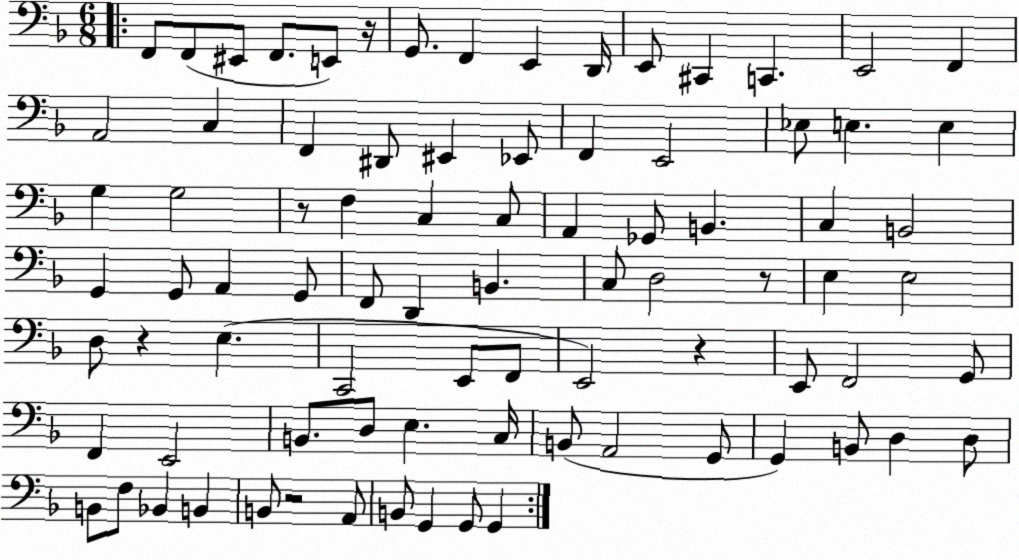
X:1
T:
M:6/8
L:1/8
K:F clef=bass
|: F,, (F,, ^E,, F,,3/2 =E,,) z/2 | G,,3/2 F,,2 E,,2 D,,/2 | E,, ^C,,2 =C,,3 | E,,4 F,,2 |
A,,4 C,2 | F,,2 ^D,, ^E,,2 _E,, | F,,2 E,,4 | _E, =E,3 =E,2 |
G,2 G,4 | z F,2 C,2 C, | A,,2 _G,, =B,,3 | C,2 =B,,4 |
G,,2 G,, A,,2 G,, | F,, D,,2 =B,,3 | C, D,4 z | E,2 E,4 |
D, z2 (E,3 | C,,4 E,, F,, | E,,4) z2 | E,, F,,4 G,, |
F,,2 E,,4 | =B,,3/2 D, E,3 C,/2 | (=B,, A,,4 G,, | G,,2) =B,, D,2 D, |
=B,, F, _B,,2 =B,,2 | =B,, z4 A,, | =B,, G,,2 G,, G,,2 :|